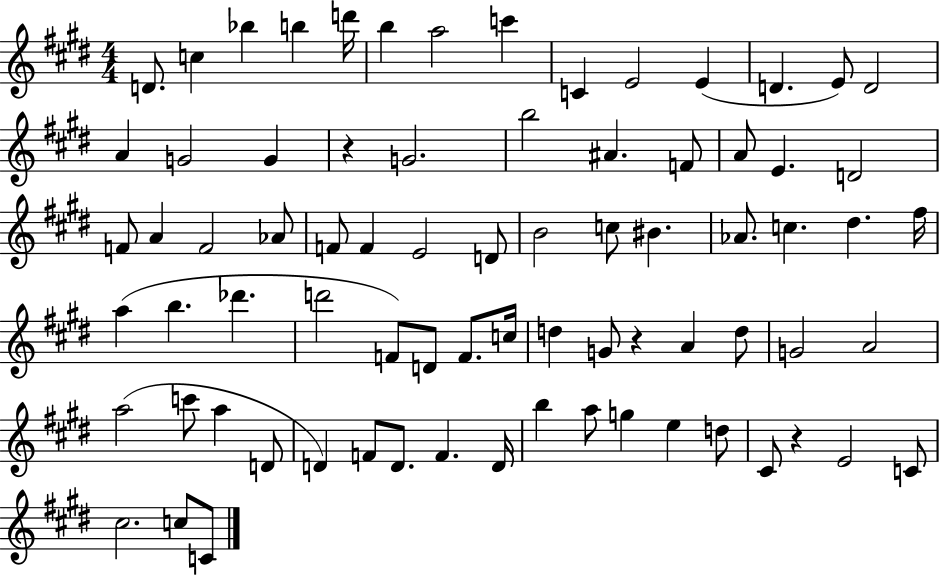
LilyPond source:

{
  \clef treble
  \numericTimeSignature
  \time 4/4
  \key e \major
  d'8. c''4 bes''4 b''4 d'''16 | b''4 a''2 c'''4 | c'4 e'2 e'4( | d'4. e'8) d'2 | \break a'4 g'2 g'4 | r4 g'2. | b''2 ais'4. f'8 | a'8 e'4. d'2 | \break f'8 a'4 f'2 aes'8 | f'8 f'4 e'2 d'8 | b'2 c''8 bis'4. | aes'8. c''4. dis''4. fis''16 | \break a''4( b''4. des'''4. | d'''2 f'8) d'8 f'8. c''16 | d''4 g'8 r4 a'4 d''8 | g'2 a'2 | \break a''2( c'''8 a''4 d'8 | d'4) f'8 d'8. f'4. d'16 | b''4 a''8 g''4 e''4 d''8 | cis'8 r4 e'2 c'8 | \break cis''2. c''8 c'8 | \bar "|."
}